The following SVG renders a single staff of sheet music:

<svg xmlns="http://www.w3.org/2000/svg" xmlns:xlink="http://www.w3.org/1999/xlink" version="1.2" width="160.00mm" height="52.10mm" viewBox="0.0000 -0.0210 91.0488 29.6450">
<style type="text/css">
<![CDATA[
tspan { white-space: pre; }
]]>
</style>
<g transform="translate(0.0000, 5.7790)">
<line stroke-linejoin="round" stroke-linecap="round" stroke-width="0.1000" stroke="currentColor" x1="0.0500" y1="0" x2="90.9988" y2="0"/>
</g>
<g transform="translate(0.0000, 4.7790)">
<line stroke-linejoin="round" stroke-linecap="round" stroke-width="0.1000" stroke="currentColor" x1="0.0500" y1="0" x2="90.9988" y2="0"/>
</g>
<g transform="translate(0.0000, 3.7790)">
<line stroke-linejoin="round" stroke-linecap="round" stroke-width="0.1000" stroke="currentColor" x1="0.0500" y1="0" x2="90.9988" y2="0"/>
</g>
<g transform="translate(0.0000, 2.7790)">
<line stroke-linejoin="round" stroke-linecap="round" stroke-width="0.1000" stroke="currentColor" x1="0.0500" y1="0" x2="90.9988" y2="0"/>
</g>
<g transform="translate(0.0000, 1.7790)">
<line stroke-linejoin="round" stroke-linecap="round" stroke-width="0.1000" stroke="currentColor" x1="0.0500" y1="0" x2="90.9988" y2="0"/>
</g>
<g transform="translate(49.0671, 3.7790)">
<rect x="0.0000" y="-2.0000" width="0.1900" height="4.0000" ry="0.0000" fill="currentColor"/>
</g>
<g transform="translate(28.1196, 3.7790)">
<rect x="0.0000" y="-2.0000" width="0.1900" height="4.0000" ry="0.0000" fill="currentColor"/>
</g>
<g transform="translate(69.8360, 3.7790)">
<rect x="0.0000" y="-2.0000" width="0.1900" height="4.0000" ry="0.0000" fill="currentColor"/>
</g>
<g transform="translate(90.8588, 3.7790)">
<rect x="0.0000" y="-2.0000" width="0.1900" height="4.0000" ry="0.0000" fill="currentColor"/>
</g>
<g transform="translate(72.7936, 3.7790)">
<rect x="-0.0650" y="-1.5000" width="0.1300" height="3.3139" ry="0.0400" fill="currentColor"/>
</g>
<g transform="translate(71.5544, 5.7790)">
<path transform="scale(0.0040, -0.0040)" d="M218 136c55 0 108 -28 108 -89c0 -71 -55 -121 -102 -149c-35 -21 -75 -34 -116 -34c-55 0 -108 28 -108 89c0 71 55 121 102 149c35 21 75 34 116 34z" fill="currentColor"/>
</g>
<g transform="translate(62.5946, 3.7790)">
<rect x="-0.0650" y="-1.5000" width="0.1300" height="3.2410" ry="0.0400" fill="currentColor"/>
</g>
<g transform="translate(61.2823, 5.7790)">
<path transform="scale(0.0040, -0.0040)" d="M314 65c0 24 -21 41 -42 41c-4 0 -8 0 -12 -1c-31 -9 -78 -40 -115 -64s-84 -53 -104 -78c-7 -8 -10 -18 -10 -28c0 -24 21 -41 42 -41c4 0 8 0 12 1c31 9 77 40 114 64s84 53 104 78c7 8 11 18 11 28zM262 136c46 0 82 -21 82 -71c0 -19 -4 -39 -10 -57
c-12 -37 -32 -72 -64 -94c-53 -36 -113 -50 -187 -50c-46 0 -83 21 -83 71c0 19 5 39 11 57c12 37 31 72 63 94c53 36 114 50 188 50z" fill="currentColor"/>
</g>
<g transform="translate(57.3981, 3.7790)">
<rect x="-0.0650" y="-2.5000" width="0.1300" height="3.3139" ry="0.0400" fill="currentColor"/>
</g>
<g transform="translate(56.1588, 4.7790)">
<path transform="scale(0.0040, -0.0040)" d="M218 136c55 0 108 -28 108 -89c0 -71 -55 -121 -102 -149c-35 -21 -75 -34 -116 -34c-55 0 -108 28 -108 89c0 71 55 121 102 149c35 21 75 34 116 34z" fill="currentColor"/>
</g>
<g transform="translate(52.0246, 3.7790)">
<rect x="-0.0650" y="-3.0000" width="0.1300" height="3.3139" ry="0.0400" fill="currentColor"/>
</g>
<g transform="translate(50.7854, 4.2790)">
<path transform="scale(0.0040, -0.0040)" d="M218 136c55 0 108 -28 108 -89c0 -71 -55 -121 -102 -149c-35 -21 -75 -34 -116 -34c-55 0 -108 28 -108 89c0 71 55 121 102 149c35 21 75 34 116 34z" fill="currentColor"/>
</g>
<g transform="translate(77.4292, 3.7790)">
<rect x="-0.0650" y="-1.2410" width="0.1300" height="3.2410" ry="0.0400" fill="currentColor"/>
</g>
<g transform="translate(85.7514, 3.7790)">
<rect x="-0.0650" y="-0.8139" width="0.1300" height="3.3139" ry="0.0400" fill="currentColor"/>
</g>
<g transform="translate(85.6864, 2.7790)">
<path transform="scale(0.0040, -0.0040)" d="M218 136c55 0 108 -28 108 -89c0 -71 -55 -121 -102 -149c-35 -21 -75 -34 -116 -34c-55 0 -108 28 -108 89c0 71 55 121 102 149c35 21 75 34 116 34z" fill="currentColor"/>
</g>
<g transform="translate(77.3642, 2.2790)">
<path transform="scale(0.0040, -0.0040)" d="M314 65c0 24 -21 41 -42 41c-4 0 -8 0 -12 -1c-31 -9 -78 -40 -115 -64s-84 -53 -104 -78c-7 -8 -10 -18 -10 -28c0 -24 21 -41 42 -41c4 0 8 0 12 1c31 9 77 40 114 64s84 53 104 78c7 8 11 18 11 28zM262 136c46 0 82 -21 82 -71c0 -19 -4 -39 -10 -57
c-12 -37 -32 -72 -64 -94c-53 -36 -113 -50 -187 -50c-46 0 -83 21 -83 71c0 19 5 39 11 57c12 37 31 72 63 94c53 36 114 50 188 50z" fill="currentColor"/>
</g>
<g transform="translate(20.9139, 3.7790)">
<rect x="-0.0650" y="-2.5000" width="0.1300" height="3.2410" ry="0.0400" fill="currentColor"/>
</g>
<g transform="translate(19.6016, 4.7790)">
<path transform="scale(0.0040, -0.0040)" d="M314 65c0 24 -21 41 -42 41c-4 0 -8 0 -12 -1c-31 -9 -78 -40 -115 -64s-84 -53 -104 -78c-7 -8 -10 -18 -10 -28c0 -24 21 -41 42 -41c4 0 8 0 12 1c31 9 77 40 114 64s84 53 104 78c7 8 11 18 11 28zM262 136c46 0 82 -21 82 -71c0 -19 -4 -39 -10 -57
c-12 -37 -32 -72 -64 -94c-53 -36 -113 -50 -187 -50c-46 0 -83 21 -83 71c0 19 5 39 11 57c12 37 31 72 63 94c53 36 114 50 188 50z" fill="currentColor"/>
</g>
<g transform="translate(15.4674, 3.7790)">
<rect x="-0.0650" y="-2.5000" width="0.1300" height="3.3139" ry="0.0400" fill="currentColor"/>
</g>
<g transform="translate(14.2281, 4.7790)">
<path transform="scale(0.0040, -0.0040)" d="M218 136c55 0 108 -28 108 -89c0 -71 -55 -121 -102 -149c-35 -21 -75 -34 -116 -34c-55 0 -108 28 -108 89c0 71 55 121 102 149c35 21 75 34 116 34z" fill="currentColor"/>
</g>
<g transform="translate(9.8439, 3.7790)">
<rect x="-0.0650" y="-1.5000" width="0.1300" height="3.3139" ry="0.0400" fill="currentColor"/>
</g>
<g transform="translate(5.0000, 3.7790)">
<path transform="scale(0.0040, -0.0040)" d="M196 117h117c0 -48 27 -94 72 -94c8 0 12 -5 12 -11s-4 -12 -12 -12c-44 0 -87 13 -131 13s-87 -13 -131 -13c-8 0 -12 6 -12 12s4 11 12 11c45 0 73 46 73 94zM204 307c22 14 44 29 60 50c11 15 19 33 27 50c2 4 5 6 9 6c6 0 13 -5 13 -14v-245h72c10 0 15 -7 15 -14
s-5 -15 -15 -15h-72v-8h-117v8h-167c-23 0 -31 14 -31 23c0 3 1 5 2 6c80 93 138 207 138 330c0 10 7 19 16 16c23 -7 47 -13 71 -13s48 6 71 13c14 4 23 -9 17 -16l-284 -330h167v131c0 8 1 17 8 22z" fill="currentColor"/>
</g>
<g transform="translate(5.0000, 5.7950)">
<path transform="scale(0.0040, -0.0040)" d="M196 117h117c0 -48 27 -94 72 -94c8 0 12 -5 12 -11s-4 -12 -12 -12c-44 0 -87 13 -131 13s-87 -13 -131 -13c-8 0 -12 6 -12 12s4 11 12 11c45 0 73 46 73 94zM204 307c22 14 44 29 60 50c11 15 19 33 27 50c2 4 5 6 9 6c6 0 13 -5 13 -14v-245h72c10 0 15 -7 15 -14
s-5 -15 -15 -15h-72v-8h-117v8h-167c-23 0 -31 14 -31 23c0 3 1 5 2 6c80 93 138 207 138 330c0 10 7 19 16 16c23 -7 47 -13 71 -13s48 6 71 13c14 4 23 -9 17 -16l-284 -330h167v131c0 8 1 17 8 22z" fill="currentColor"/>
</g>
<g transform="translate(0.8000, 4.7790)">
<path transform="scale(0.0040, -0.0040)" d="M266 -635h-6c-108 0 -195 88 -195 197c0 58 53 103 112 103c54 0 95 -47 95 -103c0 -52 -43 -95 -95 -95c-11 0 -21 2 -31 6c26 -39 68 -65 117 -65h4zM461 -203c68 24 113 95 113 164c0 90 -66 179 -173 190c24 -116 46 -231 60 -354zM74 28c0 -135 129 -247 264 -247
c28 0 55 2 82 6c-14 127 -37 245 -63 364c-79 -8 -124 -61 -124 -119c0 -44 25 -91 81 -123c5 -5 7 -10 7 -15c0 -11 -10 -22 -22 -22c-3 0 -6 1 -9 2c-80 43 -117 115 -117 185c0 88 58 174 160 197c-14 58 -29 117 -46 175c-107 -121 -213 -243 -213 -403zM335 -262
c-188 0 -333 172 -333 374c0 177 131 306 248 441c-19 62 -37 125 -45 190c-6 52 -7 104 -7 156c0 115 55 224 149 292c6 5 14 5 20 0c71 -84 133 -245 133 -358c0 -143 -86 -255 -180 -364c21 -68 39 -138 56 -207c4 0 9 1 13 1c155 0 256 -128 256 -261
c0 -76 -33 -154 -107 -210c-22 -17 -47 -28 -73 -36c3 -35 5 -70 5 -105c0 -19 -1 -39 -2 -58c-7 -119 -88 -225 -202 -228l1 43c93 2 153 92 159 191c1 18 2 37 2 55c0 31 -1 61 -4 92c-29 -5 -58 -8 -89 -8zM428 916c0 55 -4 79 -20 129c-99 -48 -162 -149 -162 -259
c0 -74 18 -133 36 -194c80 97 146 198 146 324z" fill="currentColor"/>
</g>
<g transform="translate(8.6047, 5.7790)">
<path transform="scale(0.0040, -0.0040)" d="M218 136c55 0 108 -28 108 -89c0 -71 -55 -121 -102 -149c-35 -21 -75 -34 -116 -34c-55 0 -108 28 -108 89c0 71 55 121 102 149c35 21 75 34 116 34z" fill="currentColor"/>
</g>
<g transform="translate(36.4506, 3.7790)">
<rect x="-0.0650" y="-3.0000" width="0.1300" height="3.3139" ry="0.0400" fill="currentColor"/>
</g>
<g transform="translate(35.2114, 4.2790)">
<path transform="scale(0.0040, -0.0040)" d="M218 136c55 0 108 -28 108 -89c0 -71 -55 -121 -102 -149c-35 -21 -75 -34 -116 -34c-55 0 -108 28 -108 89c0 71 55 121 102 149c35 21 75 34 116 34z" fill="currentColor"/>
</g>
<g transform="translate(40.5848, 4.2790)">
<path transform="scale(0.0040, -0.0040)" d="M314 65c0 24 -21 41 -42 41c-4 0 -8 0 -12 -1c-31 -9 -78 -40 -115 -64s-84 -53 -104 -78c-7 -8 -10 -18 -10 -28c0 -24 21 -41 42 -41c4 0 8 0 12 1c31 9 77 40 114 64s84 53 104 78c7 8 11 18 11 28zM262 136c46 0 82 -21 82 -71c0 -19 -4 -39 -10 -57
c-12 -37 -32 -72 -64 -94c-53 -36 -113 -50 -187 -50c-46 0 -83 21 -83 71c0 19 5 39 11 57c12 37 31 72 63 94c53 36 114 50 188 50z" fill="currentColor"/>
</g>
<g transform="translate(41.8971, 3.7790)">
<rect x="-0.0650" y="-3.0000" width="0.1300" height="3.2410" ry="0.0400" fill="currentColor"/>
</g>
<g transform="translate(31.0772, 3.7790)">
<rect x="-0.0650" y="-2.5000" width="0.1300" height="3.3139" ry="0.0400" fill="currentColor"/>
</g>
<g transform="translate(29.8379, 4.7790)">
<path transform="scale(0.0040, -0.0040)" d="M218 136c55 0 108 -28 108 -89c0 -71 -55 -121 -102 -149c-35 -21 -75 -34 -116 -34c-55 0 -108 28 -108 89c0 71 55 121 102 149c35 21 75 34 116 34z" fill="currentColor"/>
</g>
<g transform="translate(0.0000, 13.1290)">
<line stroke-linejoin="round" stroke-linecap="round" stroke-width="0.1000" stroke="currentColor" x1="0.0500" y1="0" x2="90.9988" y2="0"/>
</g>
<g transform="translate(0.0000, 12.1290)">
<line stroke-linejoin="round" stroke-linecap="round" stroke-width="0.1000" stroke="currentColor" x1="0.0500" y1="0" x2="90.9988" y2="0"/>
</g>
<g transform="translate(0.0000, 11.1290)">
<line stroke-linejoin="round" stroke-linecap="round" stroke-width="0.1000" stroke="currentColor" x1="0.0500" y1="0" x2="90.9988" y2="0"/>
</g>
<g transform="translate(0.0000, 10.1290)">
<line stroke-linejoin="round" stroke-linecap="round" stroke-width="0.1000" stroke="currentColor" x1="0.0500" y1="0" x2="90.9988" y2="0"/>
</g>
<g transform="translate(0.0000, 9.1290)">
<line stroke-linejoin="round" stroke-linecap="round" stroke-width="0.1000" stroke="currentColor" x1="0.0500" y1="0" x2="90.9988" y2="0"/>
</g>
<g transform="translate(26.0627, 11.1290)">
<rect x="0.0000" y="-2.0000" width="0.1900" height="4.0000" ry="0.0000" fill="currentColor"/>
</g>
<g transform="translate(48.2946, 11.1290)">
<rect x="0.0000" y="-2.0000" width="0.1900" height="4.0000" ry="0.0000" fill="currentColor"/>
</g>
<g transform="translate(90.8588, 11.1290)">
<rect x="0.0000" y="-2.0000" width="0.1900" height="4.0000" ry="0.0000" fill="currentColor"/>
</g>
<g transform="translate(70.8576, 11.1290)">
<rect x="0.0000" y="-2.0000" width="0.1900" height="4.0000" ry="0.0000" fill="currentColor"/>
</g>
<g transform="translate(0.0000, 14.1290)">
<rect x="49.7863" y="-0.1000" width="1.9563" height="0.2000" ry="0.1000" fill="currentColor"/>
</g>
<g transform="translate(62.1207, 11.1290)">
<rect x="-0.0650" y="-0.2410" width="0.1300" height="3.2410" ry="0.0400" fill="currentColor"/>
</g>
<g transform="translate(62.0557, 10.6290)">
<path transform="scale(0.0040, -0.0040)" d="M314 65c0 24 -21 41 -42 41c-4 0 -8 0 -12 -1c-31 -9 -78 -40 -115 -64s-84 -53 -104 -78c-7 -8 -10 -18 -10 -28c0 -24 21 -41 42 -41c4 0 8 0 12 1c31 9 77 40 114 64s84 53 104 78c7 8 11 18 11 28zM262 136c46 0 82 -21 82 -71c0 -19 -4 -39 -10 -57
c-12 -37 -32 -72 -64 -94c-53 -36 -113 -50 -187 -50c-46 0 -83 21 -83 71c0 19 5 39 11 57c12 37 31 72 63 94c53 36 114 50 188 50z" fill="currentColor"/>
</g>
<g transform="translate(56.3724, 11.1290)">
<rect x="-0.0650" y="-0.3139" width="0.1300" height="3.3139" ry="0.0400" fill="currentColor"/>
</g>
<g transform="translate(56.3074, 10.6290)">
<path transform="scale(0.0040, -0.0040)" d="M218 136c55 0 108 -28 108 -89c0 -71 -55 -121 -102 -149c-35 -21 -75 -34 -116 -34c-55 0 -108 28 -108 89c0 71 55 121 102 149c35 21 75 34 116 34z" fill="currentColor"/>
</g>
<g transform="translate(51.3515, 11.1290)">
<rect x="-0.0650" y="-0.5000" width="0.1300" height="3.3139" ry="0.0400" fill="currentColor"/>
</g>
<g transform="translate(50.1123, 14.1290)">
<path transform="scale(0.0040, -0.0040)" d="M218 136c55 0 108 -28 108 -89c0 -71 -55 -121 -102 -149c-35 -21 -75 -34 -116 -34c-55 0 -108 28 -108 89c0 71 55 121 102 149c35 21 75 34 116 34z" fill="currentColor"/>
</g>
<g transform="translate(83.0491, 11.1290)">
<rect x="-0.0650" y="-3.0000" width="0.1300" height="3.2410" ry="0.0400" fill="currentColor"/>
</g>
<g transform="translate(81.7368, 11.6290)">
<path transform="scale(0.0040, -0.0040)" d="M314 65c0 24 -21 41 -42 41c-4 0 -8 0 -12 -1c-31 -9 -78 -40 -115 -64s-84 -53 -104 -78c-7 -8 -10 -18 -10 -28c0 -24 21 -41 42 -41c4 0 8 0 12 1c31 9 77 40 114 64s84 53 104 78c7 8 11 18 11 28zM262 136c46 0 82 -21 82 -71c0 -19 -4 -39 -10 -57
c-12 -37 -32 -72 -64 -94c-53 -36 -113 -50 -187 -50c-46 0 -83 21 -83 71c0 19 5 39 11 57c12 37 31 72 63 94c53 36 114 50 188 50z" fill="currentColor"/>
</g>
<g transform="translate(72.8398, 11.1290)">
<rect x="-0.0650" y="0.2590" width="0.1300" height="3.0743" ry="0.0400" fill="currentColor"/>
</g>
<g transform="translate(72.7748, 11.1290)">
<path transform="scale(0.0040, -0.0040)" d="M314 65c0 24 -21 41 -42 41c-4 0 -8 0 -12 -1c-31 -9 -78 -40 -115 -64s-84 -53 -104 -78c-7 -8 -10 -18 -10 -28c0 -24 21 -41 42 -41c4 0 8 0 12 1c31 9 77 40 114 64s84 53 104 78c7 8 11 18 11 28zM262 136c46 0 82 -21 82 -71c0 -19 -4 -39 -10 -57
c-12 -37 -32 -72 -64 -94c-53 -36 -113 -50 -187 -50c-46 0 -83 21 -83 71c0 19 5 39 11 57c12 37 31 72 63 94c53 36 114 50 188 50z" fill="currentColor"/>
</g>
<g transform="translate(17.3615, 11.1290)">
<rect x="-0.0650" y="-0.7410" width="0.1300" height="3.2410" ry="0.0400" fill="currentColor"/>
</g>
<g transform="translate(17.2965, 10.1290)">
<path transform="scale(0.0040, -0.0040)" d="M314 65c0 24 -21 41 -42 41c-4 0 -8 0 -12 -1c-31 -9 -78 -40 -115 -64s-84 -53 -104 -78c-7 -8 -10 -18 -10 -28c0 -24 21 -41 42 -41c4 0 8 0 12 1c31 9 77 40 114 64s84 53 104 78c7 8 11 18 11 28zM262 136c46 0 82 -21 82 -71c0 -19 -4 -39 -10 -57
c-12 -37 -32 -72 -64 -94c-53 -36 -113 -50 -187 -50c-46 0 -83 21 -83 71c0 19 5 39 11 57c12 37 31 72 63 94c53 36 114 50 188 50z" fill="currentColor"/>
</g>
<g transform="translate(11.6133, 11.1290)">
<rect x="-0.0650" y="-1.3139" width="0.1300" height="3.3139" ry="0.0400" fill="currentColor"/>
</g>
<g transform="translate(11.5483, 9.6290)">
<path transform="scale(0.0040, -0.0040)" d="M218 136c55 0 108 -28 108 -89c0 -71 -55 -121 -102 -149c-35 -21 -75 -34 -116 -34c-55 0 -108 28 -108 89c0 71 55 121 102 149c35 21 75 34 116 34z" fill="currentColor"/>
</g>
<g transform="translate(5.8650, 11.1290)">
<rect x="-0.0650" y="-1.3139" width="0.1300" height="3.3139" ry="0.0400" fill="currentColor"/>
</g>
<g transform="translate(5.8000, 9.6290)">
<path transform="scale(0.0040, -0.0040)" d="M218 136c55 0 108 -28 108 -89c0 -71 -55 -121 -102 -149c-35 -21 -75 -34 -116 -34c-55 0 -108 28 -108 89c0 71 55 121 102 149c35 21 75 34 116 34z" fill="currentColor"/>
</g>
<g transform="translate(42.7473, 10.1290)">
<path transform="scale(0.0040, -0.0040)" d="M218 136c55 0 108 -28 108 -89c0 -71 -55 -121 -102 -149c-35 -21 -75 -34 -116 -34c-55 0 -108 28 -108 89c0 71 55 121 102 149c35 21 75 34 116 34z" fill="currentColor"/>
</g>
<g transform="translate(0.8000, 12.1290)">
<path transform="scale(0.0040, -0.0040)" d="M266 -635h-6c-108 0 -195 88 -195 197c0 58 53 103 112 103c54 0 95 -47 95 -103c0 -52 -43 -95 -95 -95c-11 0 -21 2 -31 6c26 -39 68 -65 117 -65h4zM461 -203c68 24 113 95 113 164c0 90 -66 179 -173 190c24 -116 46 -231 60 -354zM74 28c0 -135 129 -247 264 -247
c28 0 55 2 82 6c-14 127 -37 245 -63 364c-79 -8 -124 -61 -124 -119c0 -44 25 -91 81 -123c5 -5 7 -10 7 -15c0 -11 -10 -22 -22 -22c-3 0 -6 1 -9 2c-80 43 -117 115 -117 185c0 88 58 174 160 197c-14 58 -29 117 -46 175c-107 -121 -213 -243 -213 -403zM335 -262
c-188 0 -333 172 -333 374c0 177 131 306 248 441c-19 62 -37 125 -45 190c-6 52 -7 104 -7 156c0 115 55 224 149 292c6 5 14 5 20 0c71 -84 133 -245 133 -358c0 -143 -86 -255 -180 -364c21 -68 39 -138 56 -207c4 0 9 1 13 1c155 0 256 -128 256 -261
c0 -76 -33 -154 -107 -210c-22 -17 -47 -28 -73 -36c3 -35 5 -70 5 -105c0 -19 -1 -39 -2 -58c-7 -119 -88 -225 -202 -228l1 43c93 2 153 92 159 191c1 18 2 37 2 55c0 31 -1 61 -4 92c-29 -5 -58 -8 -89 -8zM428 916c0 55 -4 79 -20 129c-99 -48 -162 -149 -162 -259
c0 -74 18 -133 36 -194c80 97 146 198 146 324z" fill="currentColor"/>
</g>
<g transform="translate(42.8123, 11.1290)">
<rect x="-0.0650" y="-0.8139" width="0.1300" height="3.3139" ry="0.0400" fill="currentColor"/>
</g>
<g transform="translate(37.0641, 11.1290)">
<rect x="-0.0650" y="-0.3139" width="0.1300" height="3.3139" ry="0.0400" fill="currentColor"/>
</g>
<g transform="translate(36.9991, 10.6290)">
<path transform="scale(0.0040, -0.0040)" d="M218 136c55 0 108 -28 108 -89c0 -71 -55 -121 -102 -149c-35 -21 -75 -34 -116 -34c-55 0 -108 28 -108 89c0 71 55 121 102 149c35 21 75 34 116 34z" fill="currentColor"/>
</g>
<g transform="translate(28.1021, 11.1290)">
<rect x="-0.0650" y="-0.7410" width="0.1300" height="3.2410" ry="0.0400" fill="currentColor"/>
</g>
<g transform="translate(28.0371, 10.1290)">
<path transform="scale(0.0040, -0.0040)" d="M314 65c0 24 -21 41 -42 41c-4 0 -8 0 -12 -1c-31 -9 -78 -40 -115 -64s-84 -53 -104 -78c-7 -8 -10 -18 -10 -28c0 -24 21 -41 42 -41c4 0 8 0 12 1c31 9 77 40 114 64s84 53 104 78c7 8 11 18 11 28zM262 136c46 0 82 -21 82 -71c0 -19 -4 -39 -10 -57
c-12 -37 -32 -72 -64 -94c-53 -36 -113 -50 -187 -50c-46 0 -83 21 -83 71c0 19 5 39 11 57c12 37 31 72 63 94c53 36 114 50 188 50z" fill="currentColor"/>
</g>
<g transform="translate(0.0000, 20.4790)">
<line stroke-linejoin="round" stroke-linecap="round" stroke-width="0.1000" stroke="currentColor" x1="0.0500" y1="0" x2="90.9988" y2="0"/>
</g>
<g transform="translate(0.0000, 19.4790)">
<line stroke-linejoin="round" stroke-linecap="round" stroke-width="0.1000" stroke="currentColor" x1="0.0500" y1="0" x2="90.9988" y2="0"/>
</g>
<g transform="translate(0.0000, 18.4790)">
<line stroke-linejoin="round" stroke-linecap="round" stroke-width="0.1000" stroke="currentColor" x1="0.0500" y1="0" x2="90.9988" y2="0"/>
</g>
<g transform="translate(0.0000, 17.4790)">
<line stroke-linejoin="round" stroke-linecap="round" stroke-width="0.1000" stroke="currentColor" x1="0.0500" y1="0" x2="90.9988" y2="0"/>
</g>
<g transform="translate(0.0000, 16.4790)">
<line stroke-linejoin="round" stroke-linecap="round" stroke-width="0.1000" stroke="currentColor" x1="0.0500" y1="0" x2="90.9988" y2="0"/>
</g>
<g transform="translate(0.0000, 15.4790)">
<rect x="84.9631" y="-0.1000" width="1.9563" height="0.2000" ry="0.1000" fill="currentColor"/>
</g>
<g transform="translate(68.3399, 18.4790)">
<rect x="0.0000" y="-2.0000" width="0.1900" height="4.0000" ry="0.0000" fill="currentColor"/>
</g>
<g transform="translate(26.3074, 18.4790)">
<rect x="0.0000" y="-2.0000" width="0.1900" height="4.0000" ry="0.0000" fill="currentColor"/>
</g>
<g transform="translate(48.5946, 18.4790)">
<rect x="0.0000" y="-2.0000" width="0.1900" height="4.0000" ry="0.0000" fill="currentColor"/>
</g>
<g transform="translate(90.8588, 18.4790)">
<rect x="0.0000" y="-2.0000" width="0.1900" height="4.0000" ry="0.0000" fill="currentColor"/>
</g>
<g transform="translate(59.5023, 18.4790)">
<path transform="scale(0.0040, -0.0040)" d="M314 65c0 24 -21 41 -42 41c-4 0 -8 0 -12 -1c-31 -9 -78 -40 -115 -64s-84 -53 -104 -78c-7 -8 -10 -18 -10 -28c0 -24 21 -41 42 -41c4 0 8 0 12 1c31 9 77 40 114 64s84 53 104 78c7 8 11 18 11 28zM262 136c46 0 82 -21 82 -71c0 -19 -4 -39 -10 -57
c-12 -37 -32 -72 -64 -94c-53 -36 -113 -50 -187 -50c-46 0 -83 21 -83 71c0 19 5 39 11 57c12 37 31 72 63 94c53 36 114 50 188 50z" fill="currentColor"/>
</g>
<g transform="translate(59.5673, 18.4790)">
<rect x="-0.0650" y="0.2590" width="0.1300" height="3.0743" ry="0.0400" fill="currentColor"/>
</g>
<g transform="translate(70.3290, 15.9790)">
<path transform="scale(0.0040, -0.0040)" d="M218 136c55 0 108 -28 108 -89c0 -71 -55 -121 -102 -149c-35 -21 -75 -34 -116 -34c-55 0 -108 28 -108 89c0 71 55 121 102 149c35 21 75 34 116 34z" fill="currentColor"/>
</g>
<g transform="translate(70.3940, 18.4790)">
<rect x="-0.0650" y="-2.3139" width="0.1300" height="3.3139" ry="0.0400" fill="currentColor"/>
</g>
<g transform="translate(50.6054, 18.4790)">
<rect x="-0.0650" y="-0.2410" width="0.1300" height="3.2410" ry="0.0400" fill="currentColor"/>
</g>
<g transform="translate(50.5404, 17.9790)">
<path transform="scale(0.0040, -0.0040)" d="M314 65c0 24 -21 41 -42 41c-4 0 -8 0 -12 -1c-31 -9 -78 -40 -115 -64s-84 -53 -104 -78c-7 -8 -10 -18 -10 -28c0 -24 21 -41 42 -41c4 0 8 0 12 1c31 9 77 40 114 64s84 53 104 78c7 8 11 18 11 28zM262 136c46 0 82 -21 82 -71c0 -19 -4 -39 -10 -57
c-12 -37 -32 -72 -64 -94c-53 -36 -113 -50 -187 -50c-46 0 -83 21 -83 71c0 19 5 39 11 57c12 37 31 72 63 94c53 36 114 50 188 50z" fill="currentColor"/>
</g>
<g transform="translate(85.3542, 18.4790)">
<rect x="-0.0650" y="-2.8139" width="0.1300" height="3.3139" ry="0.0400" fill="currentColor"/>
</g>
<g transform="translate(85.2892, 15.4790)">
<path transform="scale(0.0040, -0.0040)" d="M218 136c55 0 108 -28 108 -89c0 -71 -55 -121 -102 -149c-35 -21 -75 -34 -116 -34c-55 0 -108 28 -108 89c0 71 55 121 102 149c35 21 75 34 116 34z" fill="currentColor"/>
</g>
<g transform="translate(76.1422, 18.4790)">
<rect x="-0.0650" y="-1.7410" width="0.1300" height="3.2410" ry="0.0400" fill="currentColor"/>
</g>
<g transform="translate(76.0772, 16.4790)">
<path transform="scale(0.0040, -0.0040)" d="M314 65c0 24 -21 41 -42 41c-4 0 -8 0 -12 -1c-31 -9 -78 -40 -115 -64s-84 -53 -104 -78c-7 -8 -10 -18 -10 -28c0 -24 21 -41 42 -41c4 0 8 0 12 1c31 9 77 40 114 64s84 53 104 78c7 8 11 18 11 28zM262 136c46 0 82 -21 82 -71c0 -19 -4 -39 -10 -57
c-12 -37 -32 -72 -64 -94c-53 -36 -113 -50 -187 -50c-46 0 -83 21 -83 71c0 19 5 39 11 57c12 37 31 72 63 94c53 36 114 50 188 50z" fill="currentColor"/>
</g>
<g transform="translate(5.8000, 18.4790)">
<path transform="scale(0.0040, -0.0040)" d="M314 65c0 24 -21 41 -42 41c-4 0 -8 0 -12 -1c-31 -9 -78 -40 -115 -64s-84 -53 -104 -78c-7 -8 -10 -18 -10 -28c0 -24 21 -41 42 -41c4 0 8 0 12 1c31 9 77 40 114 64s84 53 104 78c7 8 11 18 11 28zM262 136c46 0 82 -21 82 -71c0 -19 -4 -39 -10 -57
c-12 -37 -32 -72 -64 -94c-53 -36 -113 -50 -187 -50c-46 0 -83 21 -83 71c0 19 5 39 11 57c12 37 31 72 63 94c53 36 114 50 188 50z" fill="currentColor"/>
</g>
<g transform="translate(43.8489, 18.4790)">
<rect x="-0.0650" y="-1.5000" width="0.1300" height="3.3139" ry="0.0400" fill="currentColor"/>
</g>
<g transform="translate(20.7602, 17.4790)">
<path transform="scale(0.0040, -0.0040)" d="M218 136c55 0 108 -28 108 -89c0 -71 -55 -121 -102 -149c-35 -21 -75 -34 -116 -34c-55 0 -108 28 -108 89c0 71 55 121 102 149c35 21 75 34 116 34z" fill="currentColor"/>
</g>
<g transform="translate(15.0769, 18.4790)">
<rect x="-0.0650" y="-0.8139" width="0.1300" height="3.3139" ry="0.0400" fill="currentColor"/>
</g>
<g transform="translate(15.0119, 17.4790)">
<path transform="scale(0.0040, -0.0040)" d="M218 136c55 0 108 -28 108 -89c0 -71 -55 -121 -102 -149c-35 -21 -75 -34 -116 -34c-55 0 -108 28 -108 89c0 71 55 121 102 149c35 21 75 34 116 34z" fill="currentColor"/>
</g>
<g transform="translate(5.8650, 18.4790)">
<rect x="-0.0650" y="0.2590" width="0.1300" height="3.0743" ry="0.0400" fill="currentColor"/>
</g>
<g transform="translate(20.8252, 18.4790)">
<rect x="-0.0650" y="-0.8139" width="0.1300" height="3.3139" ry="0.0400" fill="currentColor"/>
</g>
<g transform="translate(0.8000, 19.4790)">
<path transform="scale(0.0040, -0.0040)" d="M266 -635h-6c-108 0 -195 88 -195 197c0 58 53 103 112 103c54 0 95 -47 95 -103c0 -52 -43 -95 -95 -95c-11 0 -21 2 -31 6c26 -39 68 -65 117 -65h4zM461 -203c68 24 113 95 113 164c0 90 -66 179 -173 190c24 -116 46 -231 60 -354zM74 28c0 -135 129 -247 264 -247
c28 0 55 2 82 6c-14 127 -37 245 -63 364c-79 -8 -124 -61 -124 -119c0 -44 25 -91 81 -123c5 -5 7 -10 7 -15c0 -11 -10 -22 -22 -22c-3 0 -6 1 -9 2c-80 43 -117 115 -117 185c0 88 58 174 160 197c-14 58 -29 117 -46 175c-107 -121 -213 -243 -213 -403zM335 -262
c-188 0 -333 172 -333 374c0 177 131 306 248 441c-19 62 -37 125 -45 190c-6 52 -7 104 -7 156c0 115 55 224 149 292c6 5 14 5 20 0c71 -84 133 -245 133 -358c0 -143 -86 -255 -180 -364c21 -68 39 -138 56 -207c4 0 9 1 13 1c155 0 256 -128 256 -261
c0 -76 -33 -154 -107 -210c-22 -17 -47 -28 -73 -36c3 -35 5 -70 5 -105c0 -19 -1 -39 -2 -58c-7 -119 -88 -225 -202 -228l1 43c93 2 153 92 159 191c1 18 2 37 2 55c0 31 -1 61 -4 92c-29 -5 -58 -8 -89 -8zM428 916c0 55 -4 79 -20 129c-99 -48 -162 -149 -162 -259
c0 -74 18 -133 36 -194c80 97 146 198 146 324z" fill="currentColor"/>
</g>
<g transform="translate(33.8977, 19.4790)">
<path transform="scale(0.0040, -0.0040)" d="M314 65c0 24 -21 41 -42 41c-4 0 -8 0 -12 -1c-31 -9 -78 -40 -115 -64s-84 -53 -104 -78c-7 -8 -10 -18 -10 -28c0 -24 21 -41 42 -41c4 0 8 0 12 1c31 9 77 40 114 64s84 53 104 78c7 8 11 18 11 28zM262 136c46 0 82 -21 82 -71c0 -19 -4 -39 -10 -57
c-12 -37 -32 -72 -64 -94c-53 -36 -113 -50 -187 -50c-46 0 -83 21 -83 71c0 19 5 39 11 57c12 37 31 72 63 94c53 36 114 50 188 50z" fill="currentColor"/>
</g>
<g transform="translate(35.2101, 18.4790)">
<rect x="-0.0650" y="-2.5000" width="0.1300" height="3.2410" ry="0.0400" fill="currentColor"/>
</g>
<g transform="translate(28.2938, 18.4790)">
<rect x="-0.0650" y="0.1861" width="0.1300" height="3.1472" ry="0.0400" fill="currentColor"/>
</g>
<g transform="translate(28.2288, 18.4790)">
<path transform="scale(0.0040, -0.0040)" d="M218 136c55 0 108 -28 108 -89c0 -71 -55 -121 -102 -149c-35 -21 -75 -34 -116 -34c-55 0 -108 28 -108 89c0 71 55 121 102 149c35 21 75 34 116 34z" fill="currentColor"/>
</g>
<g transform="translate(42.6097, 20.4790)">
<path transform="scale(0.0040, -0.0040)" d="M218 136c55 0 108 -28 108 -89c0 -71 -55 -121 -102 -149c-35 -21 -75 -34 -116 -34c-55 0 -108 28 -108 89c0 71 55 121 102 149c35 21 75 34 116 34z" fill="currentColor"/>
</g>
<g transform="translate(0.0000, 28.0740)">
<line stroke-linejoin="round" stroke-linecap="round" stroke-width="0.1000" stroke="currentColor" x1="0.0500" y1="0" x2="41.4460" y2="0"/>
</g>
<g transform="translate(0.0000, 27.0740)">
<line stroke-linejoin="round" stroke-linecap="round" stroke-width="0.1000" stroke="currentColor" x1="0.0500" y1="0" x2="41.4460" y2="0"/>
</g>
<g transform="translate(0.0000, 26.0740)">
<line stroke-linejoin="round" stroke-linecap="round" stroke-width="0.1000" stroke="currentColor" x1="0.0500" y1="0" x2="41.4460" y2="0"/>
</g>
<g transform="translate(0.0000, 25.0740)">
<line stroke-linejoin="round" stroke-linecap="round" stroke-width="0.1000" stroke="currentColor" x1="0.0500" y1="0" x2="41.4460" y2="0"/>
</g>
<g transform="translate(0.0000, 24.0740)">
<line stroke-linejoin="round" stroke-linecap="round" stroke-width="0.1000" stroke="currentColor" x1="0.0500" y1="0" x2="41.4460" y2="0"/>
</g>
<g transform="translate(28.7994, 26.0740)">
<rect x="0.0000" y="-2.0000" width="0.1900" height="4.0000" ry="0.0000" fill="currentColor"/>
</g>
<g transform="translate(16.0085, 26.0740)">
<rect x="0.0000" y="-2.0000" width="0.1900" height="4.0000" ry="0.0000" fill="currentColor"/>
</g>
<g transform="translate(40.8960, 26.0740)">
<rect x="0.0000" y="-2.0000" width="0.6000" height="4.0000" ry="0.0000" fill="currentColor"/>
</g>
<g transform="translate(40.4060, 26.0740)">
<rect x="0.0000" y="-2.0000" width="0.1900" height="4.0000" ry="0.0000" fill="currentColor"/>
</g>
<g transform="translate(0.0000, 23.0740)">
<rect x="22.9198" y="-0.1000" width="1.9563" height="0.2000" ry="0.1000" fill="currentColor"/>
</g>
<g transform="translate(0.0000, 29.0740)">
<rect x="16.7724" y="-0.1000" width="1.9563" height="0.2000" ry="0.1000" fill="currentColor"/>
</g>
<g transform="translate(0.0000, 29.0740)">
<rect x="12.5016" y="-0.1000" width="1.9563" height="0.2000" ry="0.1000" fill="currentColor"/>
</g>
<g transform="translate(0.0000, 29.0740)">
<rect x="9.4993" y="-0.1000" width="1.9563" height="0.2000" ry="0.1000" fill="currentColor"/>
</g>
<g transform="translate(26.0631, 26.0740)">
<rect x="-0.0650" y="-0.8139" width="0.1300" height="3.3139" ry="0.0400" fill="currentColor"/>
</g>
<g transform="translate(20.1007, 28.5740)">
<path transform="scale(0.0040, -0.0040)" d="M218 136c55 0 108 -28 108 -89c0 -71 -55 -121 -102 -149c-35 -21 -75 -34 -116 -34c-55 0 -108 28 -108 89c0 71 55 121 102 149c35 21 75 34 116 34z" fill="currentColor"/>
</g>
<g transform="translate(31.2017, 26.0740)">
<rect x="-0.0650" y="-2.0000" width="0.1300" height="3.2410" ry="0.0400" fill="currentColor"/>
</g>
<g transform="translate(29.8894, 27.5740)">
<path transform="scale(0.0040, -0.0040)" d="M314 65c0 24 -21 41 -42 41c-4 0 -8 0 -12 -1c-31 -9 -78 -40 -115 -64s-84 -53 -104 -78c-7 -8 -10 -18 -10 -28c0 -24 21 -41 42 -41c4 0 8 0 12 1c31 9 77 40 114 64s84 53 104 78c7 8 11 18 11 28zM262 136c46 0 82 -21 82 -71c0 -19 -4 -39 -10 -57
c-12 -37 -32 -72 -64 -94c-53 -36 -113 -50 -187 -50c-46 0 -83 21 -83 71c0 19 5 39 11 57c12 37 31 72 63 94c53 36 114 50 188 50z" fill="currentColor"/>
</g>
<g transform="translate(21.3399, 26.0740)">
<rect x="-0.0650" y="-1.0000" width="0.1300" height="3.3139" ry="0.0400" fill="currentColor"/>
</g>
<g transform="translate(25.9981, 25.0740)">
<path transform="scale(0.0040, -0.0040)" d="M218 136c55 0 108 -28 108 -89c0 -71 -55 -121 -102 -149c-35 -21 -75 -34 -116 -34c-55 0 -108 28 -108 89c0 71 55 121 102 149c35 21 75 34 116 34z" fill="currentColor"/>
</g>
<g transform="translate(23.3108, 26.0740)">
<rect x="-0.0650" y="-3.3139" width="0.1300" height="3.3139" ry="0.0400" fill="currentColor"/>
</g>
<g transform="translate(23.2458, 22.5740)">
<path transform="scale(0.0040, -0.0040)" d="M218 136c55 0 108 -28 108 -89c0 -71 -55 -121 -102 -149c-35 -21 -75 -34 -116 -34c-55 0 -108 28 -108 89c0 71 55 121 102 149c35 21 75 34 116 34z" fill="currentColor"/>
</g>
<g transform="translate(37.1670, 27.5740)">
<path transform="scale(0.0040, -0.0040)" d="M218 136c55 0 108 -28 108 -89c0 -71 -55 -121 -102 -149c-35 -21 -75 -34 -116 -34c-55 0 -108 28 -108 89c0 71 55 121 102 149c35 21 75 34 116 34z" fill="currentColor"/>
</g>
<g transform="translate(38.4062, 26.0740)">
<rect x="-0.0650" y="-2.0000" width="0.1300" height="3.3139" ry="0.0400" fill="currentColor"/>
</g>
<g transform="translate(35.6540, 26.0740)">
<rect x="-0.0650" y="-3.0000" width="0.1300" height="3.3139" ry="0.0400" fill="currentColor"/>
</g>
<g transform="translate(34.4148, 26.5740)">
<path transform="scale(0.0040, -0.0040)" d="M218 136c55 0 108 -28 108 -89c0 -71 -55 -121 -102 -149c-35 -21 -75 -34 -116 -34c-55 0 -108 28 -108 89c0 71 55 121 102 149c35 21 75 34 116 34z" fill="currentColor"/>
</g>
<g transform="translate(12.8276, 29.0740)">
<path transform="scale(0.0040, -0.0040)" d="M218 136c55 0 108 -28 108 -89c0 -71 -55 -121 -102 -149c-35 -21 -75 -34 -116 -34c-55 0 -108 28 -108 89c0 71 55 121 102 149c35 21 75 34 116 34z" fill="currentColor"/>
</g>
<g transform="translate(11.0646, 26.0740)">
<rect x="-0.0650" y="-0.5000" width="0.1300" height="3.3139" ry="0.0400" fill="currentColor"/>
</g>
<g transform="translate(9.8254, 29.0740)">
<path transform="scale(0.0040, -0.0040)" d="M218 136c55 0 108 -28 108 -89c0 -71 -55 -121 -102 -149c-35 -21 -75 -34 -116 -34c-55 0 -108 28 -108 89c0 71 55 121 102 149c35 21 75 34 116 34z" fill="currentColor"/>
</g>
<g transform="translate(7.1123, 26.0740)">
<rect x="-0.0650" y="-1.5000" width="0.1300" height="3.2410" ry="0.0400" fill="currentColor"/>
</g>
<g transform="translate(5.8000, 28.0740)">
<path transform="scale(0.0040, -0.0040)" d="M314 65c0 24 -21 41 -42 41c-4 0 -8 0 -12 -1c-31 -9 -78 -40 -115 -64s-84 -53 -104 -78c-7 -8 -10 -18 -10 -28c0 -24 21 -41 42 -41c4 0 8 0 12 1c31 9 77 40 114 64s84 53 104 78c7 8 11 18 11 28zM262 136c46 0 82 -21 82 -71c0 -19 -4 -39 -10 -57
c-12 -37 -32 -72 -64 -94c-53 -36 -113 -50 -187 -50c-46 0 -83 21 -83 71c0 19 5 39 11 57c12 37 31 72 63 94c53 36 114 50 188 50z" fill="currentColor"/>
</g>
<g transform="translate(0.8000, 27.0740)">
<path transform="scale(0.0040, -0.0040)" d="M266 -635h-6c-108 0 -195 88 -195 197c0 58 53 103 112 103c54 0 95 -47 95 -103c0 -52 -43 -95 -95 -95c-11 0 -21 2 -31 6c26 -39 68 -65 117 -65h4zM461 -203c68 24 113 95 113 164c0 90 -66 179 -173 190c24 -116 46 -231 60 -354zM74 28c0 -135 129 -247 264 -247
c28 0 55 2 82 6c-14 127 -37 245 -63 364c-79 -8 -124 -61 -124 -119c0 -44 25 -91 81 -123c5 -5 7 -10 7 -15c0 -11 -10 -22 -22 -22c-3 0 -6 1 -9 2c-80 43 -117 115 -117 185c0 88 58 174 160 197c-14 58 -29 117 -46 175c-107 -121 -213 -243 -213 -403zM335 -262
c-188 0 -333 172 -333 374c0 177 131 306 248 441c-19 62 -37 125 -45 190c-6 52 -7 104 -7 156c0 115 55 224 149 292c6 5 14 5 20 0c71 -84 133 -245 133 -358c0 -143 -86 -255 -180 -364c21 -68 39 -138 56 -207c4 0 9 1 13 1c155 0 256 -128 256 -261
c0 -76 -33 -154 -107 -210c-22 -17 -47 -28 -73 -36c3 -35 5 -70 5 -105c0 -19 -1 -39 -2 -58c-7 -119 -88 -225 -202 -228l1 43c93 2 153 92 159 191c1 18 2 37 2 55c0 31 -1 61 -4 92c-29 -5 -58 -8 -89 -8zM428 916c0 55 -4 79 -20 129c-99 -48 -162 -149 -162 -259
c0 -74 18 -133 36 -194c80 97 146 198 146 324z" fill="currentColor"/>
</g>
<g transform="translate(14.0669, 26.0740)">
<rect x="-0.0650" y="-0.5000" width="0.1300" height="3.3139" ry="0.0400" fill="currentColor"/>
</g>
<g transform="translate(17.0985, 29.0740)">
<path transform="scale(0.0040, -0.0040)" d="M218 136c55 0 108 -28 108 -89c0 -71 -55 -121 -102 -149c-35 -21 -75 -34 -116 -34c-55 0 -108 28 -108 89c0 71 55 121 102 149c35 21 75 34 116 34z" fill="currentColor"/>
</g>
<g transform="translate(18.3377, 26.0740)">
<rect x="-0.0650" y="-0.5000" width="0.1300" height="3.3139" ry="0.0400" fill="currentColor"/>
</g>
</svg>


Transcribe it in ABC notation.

X:1
T:
M:4/4
L:1/8
K:C
E2 G2 G4 | G2 A2 A4 | A2 G2 E4 | E2 e4 d2 |
e2 e2 d4 | d4 c2 d2 | C2 c2 c4 | B4 A4 |
B4 d2 d2 | B2 G4 E2 | c4 B4 | g2 f4 a2 |
E4 C2 C2 | C2 D2 b2 d2 | F4 A2 F2 |]